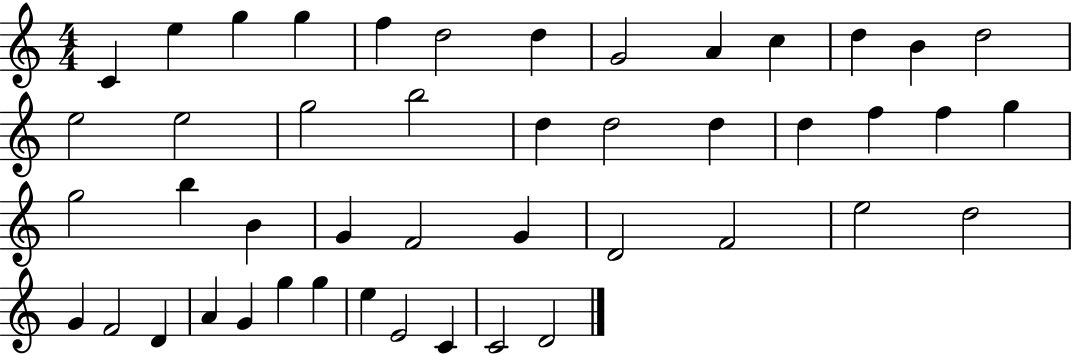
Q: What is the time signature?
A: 4/4